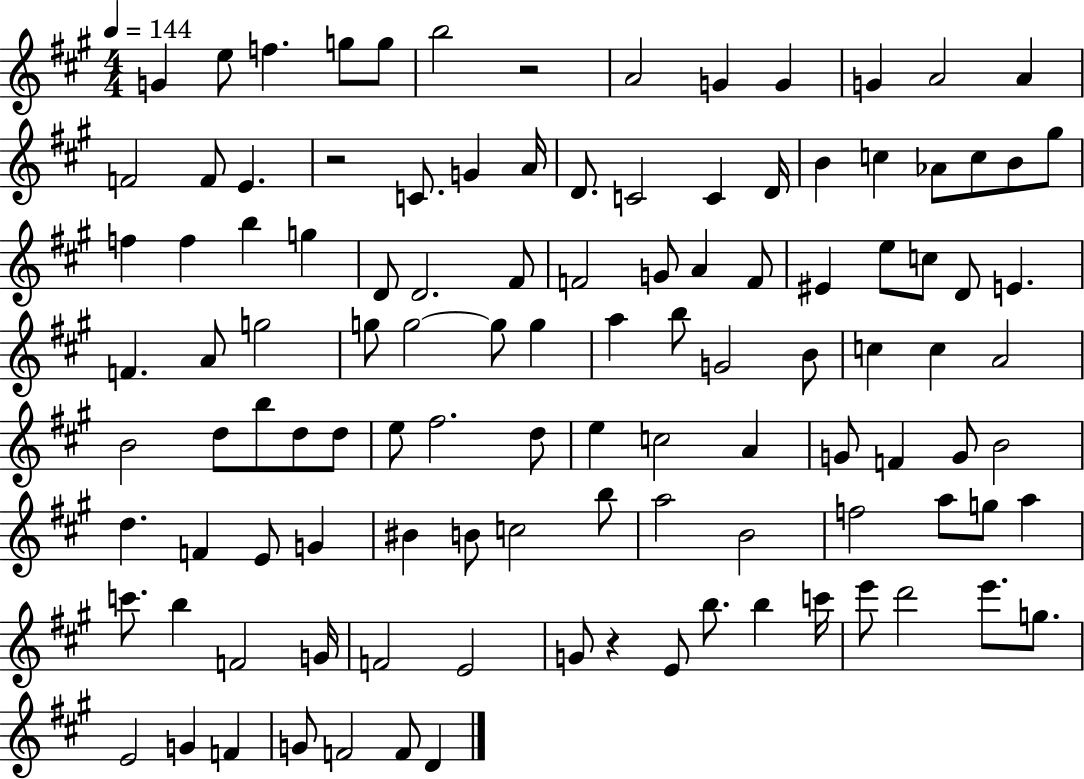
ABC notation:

X:1
T:
M:4/4
L:1/8
Q:1/4=144
K:A
=G2 e =f3 =g =g | b4 z4 | A4 =G2 =G2 | =G2 A4 A2 |
=F4 =F E3 | z4 =C3/2 =G2 A/2 | D3/2 =C4 =C2 D/2 | B2 =c2 _A =c B g |
=f2 =f2 b2 =g2 | D D6 F | =F4 =G A2 =F | ^E2 =e =c D =E3 |
=F3 A =g4 | =g =g4- =g =g2 | a2 b =G4 B | =c2 =c2 A4 |
B4 d b d d | e f6 d | e2 =c4 A2 | =G =F2 =G B4 |
d3 =F2 E =G2 | ^B2 =B =c4 =b | a4 B4 | =f4 a =g a2 |
=c'3/2 b2 =F4 =G/2 | =F4 E4 | =G z2 E b3/2 b2 =c'/2 | e' d'4 e'3/2 =g3/2 |
E4 =G2 =F2 | =G =F4 =F D2 |]